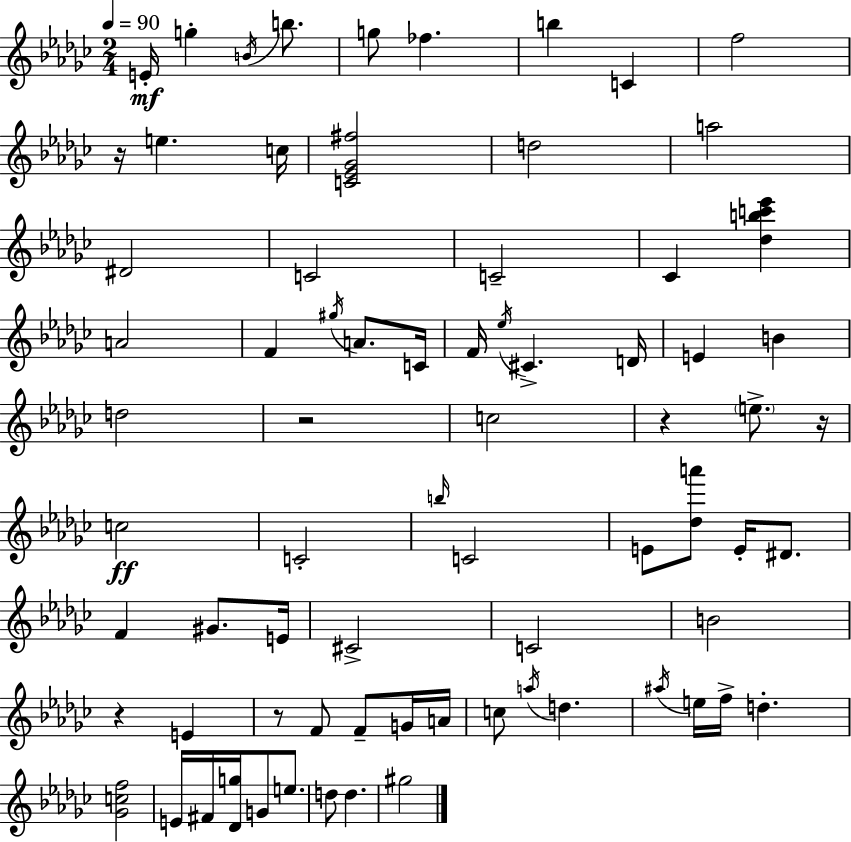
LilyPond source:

{
  \clef treble
  \numericTimeSignature
  \time 2/4
  \key ees \minor
  \tempo 4 = 90
  e'16-.\mf g''4-. \acciaccatura { b'16 } b''8. | g''8 fes''4. | b''4 c'4 | f''2 | \break r16 e''4. c''16 | <c' ees' ges' fis''>2 | d''2 | a''2 | \break dis'2 | c'2 | c'2-- | ces'4 <des'' b'' c''' ees'''>4 | \break a'2 | f'4 \acciaccatura { gis''16 } a'8. c'16 | f'16 \acciaccatura { ees''16 } cis'4.-> d'16 | e'4 b'4 | \break d''2 | r2 | c''2 | r4 \parenthesize e''8.-> r16 | \break c''2\ff | c'2-. | \grace { b''16 } c'2 | e'8 <des'' a'''>8 e'16-. dis'8. | \break f'4 gis'8. e'16 | cis'2-> | c'2 | b'2 | \break r4 e'4 | r8 f'8 f'8-- g'16 a'16 | c''8 \acciaccatura { a''16 } d''4. | \acciaccatura { ais''16 } e''16 f''16-> d''4.-. | \break <ges' c'' f''>2 | e'16 fis'16 <des' g''>16 g'8 e''8. | d''8 d''4. | gis''2 | \break \bar "|."
}